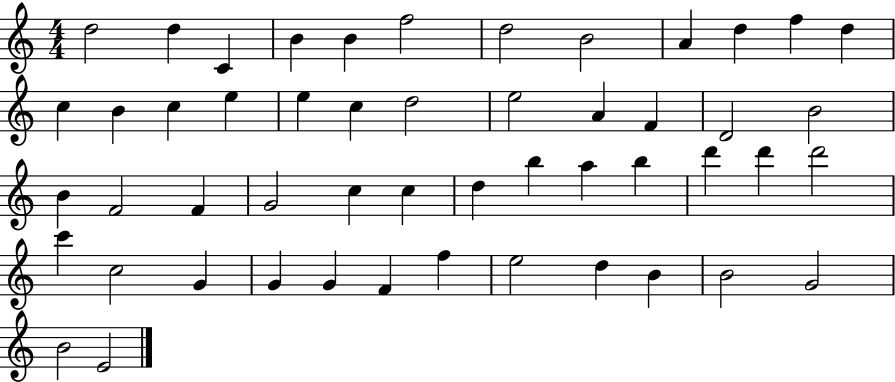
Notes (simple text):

D5/h D5/q C4/q B4/q B4/q F5/h D5/h B4/h A4/q D5/q F5/q D5/q C5/q B4/q C5/q E5/q E5/q C5/q D5/h E5/h A4/q F4/q D4/h B4/h B4/q F4/h F4/q G4/h C5/q C5/q D5/q B5/q A5/q B5/q D6/q D6/q D6/h C6/q C5/h G4/q G4/q G4/q F4/q F5/q E5/h D5/q B4/q B4/h G4/h B4/h E4/h